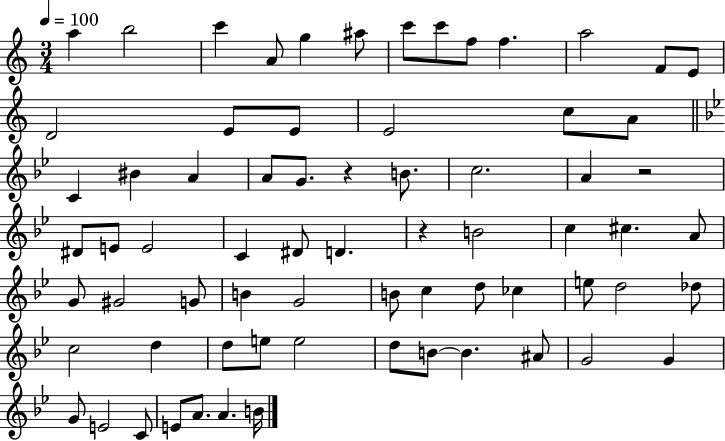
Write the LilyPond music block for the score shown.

{
  \clef treble
  \numericTimeSignature
  \time 3/4
  \key c \major
  \tempo 4 = 100
  a''4 b''2 | c'''4 a'8 g''4 ais''8 | c'''8 c'''8 f''8 f''4. | a''2 f'8 e'8 | \break d'2 e'8 e'8 | e'2 c''8 a'8 | \bar "||" \break \key g \minor c'4 bis'4 a'4 | a'8 g'8. r4 b'8. | c''2. | a'4 r2 | \break dis'8 e'8 e'2 | c'4 dis'8 d'4. | r4 b'2 | c''4 cis''4. a'8 | \break g'8 gis'2 g'8 | b'4 g'2 | b'8 c''4 d''8 ces''4 | e''8 d''2 des''8 | \break c''2 d''4 | d''8 e''8 e''2 | d''8 b'8~ b'4. ais'8 | g'2 g'4 | \break g'8 e'2 c'8 | e'8 a'8. a'4. b'16 | \bar "|."
}